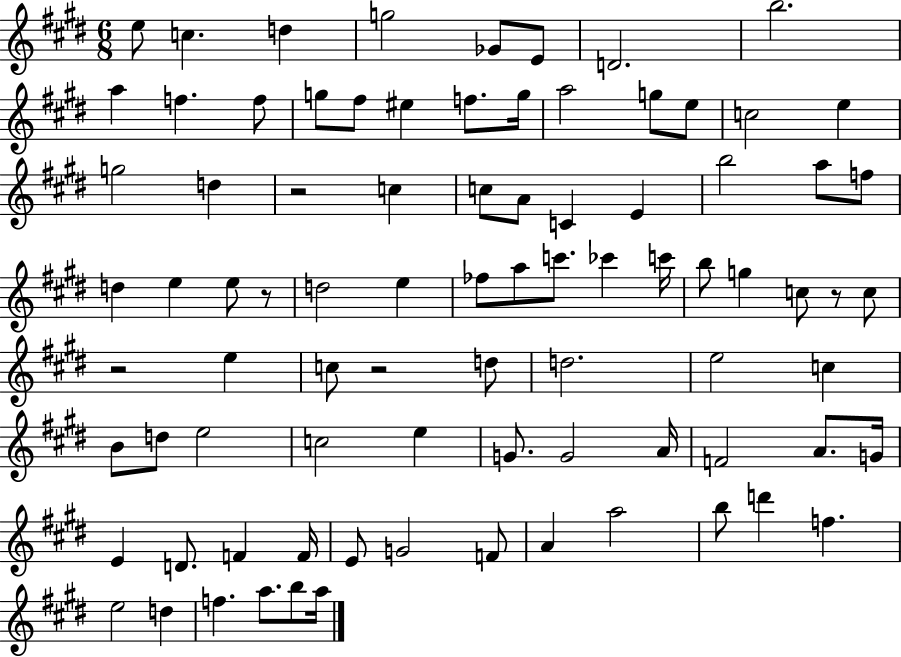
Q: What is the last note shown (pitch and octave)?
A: A5